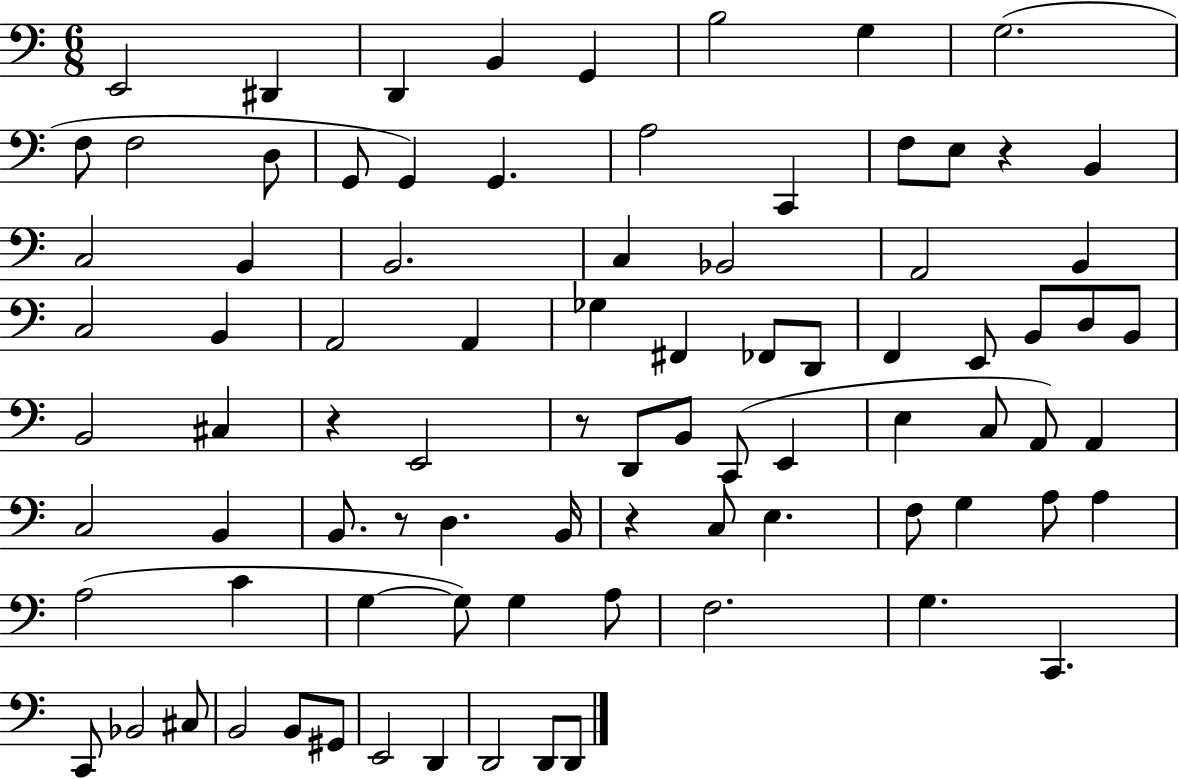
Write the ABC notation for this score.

X:1
T:
M:6/8
L:1/8
K:C clef=bass
E,,4 ^D,,2 | D,,2 B,,2 G,,2 | B,4 G,2 | (G,6 |
F, F,4 D, | G,, G,,2) G,,3 | A,4 C,,2 | F, E, z2 B,,2 |
C,4 B,,2 | B,,6 | C,2 _B,,4 | A,,4 B,,2 |
C,4 B,,2 | A,,4 A,,2 | _G,2 ^F,,2 _F,, D,, | F,,2 E,, B,, D, B,, |
B,,4 ^C,2 | z2 E,,4 | z D,, B,, (C,, E,,2 | E,2 C, A,,) A,,2 |
C,4 B,,2 | B,,3/2 z D,3 B,,/2 | z2 C, E,3 | F, G,2 A, A,2 |
(A,4 C2 | G,2- G,) G,2 A, | F,6 | G,3 C,,3 |
C,, _B,,4 ^C, | B,,4 B,, ^G,, | E,,4 D,,2 | D,,4 D,, D,, |]